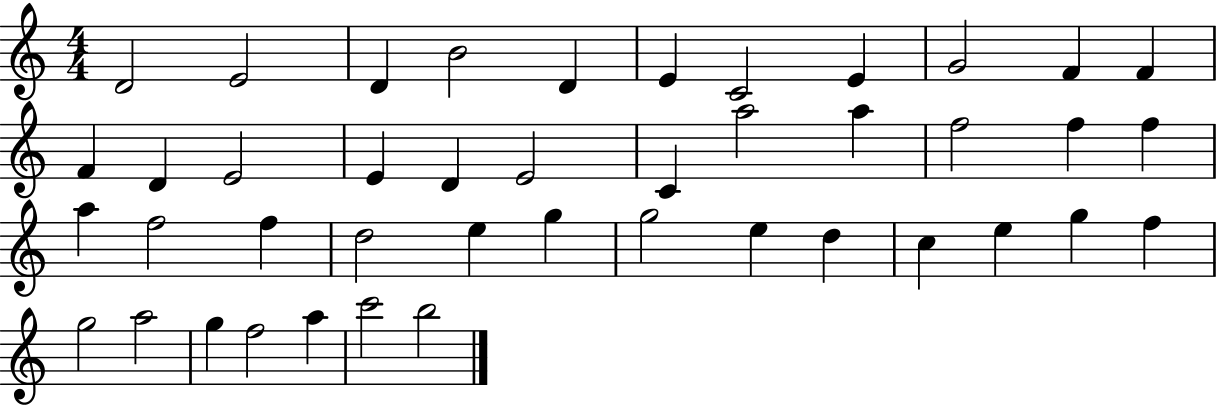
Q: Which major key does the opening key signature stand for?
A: C major